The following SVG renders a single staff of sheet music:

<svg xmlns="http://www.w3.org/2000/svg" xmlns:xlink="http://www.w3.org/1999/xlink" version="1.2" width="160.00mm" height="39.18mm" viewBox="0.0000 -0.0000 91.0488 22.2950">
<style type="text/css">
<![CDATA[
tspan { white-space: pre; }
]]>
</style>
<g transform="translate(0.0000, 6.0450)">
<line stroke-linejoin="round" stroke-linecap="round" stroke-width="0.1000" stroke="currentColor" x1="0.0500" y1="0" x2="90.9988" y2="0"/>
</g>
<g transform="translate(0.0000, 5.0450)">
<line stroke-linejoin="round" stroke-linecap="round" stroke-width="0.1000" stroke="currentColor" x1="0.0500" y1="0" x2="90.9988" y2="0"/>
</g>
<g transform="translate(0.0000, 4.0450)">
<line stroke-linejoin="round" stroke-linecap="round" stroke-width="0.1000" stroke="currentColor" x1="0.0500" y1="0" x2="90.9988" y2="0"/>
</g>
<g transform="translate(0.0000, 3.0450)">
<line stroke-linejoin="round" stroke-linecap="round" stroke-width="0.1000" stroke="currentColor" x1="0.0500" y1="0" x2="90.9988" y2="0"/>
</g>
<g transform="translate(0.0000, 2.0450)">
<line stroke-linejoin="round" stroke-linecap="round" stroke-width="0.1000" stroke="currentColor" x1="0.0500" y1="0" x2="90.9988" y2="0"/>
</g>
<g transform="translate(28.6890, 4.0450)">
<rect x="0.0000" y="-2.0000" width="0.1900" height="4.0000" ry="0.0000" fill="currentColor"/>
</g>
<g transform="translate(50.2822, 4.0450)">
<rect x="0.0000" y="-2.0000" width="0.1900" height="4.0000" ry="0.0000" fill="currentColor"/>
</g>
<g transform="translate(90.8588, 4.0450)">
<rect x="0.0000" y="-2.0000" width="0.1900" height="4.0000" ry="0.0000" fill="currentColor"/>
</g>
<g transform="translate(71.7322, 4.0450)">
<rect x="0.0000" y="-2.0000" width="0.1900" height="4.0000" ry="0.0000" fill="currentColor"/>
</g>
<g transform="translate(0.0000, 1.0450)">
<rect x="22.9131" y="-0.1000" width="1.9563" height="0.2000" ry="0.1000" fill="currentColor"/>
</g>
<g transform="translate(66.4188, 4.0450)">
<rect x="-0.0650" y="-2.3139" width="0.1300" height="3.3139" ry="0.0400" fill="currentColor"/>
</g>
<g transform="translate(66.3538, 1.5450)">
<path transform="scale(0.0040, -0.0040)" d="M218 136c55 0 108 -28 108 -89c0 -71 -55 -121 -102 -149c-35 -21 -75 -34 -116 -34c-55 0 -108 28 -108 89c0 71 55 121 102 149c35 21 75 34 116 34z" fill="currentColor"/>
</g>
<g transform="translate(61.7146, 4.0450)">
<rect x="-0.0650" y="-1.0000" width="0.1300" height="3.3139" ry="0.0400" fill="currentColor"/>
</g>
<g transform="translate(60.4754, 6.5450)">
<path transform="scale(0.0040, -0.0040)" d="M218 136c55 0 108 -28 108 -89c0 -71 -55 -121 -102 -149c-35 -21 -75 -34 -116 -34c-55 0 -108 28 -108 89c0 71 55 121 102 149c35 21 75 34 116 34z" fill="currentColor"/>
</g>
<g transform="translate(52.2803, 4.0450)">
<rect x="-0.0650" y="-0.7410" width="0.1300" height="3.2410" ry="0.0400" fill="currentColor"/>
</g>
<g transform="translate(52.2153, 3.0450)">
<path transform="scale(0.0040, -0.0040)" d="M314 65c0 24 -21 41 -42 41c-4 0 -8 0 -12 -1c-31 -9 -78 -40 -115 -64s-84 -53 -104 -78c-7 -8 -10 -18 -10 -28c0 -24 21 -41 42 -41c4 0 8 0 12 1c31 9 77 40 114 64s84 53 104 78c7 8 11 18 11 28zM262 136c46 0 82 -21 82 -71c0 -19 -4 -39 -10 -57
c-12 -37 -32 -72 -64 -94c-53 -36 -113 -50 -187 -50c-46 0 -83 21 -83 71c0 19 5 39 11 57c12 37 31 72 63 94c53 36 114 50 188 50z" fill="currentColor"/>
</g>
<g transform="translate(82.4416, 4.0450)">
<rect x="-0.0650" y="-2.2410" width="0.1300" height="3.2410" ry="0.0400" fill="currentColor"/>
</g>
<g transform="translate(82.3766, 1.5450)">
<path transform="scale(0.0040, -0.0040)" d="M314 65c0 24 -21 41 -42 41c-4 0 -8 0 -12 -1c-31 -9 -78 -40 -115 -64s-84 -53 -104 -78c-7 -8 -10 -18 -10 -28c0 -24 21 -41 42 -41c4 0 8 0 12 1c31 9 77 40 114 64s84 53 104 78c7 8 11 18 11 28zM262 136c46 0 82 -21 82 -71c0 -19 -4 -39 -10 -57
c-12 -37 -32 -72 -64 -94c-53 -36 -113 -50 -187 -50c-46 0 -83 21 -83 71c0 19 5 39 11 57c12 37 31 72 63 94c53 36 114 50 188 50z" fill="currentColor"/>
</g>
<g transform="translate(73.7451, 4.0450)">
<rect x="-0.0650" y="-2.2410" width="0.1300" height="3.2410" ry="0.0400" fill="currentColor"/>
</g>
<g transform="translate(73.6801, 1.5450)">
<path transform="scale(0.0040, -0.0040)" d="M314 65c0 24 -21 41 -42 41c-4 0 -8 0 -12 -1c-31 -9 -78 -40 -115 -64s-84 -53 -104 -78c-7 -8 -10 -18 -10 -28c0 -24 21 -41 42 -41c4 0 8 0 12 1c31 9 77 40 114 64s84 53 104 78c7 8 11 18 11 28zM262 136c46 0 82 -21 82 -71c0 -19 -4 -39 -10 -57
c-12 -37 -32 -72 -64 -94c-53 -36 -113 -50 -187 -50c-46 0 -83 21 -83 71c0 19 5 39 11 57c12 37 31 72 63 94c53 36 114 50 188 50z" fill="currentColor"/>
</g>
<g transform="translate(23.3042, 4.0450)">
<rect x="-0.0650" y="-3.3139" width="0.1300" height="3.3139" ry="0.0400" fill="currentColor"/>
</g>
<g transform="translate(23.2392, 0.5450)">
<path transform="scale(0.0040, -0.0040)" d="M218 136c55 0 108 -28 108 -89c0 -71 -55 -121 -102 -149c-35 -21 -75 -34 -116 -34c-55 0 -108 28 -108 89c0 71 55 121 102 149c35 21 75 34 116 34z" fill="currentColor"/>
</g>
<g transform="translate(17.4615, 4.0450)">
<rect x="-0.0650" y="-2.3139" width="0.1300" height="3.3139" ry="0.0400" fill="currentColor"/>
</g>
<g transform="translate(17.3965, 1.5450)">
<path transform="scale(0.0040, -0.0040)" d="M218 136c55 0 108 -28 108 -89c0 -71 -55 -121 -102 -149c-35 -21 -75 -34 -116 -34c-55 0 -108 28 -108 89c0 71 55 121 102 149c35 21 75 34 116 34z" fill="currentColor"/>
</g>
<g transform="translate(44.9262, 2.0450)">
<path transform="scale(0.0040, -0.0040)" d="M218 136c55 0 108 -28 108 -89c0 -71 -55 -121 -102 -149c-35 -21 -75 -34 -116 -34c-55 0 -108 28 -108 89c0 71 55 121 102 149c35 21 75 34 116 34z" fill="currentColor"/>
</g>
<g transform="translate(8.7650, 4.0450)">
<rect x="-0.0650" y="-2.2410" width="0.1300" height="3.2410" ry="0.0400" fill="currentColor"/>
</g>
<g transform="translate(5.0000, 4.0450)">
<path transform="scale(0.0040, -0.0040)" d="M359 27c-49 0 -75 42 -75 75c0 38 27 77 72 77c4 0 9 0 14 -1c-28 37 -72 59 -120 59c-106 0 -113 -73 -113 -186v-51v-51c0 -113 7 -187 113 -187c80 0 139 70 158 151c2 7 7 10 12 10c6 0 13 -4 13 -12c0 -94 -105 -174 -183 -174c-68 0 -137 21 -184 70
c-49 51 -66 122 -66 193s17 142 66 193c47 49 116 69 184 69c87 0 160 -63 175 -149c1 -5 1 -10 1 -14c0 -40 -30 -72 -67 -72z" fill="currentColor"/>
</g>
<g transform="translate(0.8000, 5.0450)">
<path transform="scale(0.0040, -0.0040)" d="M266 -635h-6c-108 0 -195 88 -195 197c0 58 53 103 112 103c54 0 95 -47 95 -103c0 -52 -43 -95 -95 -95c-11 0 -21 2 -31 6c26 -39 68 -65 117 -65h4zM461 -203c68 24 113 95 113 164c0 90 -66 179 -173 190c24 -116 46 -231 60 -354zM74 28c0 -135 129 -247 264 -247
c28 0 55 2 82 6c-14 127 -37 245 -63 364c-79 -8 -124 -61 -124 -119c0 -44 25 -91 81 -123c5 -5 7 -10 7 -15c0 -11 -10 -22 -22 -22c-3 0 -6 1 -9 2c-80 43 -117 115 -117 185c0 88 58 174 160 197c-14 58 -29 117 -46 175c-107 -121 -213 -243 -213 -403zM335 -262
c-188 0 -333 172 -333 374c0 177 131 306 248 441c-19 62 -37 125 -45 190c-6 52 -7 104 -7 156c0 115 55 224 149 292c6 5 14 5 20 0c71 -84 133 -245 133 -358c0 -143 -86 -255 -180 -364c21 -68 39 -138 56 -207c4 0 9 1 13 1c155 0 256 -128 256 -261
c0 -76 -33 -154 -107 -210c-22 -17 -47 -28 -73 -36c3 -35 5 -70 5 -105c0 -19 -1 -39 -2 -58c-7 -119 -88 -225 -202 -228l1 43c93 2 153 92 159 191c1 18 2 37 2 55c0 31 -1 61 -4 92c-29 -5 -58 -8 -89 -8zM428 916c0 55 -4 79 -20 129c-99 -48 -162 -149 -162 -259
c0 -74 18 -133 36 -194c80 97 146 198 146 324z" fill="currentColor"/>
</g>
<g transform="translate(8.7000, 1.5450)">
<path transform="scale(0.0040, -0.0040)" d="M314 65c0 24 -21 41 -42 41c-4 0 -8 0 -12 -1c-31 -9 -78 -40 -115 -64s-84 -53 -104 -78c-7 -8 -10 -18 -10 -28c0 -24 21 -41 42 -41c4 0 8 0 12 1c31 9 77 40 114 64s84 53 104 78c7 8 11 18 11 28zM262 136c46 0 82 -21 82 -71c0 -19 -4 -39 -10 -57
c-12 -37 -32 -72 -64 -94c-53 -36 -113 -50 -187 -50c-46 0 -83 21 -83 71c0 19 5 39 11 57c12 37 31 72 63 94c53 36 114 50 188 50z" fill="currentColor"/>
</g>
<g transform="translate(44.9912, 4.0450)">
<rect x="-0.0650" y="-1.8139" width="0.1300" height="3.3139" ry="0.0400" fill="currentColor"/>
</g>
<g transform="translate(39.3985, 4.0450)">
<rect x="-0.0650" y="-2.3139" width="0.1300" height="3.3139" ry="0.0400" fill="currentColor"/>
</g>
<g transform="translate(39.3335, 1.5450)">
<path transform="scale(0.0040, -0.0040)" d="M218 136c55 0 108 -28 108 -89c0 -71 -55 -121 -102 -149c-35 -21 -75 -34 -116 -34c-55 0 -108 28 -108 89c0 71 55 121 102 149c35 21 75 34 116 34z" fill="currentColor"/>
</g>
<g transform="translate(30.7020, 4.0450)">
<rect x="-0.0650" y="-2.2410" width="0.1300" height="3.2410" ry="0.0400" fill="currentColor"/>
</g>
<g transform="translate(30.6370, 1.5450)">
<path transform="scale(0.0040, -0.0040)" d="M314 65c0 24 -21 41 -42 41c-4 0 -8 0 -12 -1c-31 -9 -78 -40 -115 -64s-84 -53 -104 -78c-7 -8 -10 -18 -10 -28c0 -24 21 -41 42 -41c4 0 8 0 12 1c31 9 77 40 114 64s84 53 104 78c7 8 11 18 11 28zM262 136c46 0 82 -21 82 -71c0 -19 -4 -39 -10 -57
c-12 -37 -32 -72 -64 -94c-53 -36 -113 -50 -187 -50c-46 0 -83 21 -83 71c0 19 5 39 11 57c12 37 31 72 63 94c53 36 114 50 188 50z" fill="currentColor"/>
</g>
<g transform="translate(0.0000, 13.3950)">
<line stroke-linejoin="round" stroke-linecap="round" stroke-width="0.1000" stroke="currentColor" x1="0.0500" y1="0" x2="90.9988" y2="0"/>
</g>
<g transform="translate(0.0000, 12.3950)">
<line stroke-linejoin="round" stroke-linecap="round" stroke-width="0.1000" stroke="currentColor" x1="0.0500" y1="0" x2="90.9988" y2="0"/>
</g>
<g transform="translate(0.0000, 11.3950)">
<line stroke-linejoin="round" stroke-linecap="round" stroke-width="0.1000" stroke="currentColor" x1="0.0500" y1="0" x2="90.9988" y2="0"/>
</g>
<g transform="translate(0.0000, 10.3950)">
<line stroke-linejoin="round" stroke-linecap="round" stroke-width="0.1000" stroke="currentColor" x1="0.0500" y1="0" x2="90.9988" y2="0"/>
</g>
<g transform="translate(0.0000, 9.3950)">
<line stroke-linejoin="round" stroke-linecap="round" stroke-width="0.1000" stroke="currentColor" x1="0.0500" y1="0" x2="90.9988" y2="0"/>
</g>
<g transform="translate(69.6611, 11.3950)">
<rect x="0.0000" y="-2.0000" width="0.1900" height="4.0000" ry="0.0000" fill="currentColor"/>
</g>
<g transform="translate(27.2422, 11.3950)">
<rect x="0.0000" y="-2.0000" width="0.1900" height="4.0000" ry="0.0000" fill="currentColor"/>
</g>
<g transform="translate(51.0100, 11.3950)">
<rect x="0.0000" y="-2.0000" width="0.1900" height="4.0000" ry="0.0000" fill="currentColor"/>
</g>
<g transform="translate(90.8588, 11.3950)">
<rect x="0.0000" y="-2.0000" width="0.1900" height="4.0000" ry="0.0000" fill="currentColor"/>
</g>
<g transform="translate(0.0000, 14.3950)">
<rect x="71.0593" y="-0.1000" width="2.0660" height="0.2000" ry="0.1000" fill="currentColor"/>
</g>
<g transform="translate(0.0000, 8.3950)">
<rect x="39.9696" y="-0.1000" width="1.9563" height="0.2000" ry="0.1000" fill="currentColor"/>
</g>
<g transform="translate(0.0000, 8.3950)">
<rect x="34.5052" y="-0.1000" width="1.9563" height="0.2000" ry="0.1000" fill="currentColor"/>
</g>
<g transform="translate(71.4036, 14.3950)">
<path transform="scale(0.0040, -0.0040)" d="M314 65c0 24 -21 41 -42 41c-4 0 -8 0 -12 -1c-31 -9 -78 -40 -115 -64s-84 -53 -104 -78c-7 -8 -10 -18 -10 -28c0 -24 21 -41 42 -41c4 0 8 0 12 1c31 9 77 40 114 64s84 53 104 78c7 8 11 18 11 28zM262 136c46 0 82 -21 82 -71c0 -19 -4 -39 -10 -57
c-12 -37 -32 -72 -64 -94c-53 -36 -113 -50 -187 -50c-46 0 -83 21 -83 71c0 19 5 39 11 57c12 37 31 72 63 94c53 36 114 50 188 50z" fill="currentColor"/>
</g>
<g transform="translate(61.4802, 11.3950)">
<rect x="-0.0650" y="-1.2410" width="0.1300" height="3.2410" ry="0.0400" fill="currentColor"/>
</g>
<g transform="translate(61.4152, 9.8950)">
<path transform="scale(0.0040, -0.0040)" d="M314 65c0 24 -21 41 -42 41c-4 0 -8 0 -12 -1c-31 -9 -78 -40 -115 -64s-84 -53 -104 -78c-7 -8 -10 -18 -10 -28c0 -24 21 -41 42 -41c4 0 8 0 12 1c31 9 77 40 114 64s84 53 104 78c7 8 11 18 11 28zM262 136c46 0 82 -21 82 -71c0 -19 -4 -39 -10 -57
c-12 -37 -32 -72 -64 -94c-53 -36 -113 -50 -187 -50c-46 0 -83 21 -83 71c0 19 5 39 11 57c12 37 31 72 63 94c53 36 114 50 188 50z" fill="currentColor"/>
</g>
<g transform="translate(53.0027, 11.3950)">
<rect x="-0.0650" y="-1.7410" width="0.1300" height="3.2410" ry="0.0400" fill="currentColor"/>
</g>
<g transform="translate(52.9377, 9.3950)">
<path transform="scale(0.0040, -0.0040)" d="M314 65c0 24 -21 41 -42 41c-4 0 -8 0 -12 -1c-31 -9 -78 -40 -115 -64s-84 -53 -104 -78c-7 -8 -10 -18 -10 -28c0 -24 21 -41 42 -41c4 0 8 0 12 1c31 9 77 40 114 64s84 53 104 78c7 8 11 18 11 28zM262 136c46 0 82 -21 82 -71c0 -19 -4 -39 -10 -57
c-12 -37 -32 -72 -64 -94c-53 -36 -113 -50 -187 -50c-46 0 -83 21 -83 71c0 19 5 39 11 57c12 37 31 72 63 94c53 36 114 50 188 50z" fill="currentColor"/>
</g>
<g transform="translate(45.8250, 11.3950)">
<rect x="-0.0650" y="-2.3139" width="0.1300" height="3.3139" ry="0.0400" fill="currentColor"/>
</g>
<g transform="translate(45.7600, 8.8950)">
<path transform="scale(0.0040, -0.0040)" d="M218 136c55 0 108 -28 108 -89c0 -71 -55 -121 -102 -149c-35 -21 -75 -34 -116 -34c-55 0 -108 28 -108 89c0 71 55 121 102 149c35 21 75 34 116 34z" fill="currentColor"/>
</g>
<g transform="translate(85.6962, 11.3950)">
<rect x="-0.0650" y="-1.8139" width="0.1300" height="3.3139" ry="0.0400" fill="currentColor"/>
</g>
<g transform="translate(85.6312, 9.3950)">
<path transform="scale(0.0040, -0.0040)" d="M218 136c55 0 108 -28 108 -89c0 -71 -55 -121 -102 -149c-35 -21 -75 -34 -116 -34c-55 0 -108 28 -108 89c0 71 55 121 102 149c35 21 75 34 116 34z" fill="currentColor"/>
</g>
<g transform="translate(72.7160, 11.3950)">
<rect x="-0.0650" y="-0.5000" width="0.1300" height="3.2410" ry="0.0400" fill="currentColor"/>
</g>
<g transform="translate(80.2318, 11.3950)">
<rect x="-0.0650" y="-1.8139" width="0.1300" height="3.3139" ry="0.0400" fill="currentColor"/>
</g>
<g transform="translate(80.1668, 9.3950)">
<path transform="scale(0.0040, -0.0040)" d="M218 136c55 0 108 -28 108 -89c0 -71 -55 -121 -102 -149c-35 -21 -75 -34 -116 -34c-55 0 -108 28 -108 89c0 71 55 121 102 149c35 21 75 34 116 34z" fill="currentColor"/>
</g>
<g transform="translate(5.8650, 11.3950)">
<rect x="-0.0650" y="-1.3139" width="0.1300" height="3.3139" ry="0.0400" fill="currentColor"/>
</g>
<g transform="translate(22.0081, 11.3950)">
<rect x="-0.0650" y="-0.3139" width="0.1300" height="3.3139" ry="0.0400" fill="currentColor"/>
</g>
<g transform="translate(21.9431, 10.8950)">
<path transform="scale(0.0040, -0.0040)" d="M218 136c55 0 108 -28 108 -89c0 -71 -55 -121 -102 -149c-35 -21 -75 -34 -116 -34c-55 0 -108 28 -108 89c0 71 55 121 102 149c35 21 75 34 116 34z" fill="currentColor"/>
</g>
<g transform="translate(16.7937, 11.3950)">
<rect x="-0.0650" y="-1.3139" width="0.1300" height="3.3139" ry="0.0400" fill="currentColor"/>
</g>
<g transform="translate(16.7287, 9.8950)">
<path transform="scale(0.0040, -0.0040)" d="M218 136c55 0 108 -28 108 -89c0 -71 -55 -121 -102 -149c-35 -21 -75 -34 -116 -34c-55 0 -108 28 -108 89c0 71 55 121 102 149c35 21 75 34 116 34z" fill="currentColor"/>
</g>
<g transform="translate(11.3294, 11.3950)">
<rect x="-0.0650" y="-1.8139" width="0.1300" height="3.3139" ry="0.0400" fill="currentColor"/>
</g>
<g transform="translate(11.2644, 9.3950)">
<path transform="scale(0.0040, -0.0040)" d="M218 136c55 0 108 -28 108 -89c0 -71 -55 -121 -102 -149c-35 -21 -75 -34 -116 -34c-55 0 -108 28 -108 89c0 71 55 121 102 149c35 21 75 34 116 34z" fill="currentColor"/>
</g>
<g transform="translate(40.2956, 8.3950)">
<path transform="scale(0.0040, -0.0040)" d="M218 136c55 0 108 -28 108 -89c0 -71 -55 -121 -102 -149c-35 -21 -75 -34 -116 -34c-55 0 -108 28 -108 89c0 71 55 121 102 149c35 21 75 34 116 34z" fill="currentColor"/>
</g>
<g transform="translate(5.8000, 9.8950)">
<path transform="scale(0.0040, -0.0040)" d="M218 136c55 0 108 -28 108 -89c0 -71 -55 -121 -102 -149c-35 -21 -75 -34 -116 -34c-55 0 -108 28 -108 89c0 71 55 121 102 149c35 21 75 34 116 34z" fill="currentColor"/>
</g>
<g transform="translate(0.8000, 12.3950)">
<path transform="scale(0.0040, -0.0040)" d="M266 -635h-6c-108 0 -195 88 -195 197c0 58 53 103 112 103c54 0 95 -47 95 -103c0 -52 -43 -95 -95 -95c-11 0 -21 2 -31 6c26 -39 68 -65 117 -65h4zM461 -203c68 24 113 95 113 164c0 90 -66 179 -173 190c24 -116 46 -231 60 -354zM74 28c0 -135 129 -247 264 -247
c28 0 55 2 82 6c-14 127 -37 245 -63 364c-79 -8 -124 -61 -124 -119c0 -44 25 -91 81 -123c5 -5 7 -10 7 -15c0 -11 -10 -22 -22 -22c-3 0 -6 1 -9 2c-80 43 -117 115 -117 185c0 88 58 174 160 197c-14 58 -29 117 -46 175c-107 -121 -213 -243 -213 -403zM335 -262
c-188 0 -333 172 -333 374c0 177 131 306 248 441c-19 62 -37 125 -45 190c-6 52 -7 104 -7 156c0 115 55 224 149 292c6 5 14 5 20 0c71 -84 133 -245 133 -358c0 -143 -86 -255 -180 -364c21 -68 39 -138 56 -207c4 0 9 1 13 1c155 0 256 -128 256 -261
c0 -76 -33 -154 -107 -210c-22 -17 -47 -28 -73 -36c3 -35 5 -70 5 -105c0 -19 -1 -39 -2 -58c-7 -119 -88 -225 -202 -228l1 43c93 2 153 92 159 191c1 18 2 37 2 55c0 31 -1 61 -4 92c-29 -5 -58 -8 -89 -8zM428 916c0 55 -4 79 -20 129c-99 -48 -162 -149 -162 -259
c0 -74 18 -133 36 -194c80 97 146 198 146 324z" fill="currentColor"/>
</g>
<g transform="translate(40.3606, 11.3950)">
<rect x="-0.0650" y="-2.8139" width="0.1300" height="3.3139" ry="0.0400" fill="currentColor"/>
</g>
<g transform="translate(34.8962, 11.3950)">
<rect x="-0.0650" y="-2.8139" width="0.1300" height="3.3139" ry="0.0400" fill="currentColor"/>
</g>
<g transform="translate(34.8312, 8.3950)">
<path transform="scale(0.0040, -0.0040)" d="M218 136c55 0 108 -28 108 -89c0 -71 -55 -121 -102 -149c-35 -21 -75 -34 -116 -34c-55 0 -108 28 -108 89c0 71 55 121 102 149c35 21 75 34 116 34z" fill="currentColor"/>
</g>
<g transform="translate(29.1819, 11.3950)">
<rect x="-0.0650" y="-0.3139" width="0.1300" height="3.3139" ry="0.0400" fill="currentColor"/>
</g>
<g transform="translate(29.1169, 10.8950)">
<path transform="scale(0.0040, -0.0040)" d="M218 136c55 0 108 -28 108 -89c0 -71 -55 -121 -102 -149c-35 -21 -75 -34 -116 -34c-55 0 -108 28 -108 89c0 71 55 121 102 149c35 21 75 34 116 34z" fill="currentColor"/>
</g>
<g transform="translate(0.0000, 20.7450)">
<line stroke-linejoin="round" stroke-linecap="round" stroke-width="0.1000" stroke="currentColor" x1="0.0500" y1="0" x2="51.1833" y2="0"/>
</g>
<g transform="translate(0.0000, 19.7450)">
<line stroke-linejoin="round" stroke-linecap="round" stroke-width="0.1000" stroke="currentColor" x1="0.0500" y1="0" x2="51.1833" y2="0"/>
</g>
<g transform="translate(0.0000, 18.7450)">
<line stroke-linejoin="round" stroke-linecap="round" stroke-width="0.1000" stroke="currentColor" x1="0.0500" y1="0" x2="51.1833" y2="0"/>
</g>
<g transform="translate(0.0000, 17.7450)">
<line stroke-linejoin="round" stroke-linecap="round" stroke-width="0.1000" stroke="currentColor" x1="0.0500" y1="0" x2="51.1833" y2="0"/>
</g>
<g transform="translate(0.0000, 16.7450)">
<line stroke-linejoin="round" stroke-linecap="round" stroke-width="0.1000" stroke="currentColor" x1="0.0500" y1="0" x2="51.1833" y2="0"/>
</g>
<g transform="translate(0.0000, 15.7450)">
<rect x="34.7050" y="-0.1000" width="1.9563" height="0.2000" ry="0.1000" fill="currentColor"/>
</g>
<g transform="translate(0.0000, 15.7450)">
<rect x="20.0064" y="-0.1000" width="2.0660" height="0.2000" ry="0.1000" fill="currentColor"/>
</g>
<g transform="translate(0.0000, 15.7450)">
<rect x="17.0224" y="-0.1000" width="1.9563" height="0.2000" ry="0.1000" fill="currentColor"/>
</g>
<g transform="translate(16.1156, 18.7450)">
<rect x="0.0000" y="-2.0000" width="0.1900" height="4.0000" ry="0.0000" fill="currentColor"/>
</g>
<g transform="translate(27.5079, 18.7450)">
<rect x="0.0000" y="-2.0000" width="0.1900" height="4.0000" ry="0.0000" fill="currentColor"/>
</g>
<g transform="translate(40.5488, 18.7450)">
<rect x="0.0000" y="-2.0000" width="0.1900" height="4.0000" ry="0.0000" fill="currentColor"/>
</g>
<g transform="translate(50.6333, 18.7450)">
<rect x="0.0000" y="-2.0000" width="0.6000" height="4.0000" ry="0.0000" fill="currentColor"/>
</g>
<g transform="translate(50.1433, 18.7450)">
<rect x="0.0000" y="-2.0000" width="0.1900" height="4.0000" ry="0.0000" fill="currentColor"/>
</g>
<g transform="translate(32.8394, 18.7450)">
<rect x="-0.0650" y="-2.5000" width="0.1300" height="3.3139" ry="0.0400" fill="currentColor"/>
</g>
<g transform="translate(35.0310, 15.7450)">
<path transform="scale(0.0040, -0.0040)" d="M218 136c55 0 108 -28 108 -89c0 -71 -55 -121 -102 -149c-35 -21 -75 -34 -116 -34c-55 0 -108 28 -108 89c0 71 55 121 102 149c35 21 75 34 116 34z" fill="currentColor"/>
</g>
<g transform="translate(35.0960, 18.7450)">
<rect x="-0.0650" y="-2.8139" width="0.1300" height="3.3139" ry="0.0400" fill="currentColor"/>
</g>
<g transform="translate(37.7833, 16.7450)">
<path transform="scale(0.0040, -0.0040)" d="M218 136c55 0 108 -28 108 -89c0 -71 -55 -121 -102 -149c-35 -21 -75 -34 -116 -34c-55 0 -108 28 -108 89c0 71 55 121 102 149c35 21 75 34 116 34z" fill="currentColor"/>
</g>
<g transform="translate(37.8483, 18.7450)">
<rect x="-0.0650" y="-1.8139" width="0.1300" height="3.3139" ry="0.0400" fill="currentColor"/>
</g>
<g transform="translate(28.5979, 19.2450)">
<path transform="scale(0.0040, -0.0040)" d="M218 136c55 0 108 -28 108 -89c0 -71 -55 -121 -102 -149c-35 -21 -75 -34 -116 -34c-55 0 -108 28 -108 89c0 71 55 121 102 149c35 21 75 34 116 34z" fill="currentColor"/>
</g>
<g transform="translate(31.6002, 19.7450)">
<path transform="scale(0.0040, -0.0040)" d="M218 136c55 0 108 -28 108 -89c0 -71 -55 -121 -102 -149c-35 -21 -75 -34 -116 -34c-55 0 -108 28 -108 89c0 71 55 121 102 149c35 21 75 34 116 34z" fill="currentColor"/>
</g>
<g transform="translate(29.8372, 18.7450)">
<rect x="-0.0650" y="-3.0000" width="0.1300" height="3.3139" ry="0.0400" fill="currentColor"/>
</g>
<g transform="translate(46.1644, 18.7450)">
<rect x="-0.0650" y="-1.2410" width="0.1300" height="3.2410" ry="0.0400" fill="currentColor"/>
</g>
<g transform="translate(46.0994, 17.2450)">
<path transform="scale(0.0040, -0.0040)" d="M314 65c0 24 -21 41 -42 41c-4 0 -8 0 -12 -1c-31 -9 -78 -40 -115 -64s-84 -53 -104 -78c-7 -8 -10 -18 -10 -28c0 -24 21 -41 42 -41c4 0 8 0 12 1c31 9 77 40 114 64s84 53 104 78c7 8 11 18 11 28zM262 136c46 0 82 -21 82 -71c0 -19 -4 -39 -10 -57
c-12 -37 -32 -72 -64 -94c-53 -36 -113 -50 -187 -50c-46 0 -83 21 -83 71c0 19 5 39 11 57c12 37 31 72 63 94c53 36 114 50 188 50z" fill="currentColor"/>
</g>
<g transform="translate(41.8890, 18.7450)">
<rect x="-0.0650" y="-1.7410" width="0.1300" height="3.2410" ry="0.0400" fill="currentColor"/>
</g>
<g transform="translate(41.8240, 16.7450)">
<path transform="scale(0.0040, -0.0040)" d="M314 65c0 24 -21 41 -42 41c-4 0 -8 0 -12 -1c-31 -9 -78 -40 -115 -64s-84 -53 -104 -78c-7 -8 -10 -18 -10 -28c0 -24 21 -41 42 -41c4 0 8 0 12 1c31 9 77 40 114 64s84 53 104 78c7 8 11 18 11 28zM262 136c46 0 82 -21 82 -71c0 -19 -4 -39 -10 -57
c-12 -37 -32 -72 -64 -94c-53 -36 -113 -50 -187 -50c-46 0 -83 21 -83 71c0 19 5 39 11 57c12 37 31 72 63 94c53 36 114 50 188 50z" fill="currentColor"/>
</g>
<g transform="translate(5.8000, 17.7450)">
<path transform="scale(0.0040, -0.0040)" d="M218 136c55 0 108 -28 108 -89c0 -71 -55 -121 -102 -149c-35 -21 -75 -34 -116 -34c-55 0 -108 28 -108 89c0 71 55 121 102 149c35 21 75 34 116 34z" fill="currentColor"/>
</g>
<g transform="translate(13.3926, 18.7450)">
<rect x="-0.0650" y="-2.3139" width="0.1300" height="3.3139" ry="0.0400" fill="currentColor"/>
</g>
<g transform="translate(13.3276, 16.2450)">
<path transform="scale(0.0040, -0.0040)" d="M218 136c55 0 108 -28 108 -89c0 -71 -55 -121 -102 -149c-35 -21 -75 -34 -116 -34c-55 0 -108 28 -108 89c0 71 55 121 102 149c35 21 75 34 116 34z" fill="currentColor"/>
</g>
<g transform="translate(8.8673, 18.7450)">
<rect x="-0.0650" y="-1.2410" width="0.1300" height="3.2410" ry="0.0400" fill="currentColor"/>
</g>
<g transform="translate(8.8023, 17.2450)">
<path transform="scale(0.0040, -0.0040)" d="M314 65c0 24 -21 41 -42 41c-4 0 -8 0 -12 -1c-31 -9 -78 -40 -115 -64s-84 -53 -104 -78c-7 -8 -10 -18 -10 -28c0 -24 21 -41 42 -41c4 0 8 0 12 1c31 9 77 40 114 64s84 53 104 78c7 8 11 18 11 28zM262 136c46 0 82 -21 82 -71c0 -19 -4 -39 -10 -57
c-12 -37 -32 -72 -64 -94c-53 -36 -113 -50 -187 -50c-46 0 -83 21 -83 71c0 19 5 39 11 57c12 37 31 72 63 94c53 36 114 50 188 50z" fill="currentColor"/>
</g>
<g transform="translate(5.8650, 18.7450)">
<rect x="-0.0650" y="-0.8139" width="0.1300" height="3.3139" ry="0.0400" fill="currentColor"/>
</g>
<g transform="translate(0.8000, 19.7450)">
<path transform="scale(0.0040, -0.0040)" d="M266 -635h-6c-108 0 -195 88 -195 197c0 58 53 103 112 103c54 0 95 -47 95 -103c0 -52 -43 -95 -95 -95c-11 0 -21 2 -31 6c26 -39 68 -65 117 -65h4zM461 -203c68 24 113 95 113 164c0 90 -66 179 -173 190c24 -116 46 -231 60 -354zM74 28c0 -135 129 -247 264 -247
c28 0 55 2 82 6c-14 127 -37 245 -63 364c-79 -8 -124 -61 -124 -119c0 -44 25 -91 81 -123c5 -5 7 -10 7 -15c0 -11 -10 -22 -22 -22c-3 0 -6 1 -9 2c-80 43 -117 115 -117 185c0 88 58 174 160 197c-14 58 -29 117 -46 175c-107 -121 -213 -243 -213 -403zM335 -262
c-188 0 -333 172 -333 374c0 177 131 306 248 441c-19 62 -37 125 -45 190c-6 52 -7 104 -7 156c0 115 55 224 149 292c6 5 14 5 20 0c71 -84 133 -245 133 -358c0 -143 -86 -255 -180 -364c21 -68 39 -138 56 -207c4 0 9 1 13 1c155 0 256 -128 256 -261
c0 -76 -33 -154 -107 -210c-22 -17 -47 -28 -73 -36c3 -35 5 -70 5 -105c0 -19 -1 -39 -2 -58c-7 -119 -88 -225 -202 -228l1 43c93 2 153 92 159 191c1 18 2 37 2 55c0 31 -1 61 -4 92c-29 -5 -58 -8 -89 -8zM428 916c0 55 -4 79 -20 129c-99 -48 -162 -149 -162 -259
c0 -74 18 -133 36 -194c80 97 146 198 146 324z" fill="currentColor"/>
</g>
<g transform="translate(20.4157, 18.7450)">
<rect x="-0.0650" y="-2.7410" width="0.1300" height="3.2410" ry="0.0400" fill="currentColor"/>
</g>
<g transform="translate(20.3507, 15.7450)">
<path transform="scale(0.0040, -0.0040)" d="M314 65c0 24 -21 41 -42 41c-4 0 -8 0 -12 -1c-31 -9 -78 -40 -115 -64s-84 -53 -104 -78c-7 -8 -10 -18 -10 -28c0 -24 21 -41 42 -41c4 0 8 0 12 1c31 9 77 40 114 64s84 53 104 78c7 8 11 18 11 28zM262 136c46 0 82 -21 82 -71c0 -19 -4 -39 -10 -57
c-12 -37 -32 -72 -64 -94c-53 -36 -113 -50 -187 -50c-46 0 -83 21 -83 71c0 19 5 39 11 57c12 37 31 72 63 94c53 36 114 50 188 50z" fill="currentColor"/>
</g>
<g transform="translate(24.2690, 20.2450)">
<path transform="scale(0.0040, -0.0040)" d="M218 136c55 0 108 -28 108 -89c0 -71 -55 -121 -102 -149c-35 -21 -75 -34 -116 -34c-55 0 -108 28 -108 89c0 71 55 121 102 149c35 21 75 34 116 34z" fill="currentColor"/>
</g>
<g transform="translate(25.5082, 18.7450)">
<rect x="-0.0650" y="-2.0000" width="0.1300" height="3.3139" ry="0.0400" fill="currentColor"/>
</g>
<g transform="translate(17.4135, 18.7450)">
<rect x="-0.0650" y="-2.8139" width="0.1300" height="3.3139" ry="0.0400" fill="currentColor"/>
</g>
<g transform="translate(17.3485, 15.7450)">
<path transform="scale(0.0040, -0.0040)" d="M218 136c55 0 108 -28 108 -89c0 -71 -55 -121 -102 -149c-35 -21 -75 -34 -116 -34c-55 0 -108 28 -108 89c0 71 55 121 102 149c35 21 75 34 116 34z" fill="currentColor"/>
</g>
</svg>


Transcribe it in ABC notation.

X:1
T:
M:C
L:1/8
K:C
g4 g2 b2 | g4 g2 f2 | d4 D2 g2 | g4 g4 |
e2 f2 e2 c2 | c2 a2 a2 g2 | f4 e4 | C4 f2 f2 |
d2 e4 g2 | a2 a4 F2 | A2 G2 a2 f2 | f4 e4 |]